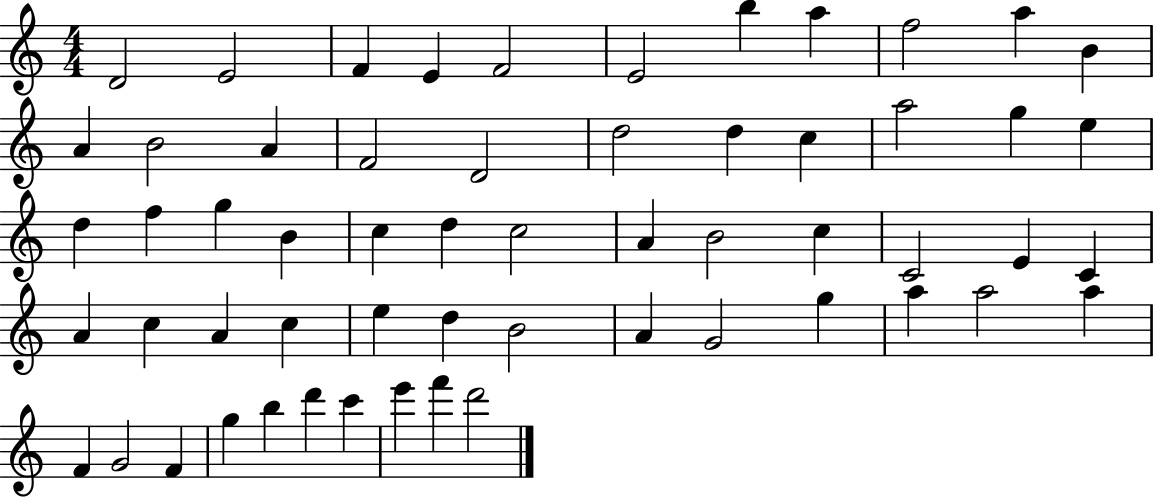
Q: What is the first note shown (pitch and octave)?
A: D4